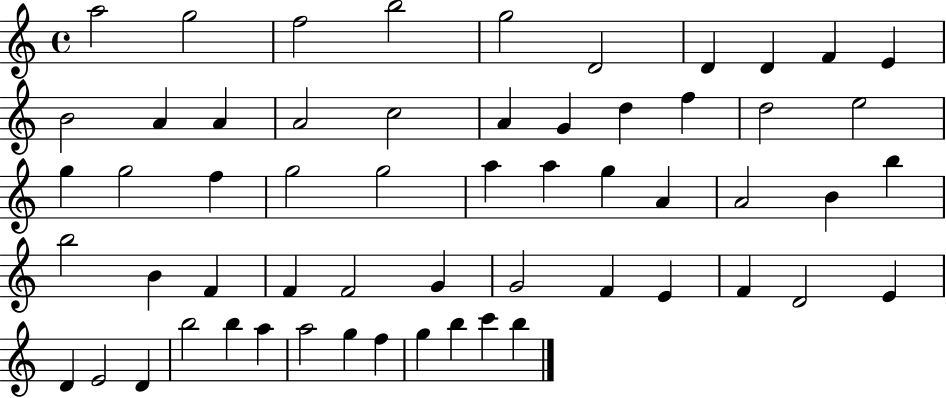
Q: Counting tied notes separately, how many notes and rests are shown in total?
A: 58